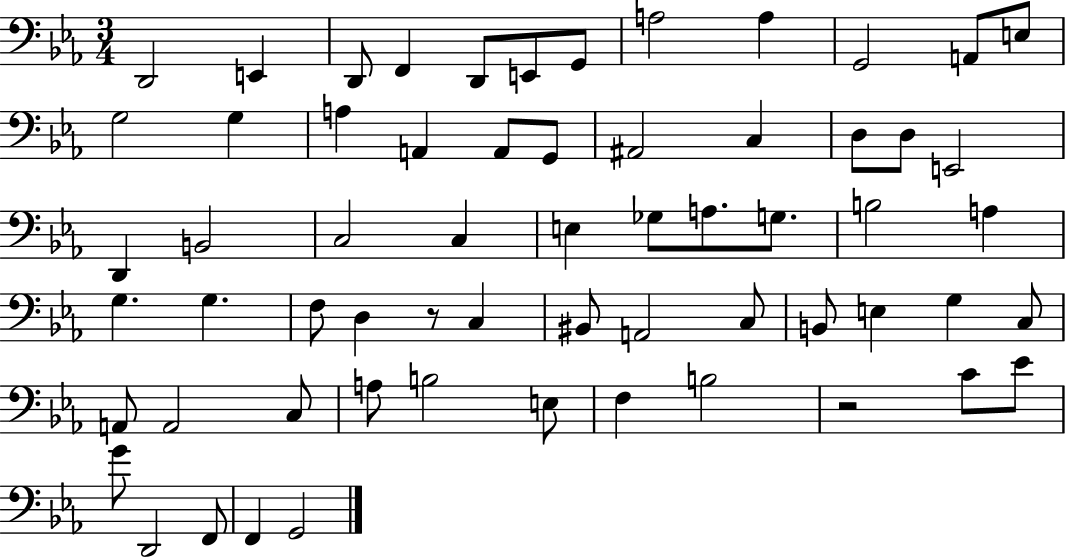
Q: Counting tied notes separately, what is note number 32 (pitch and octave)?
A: B3